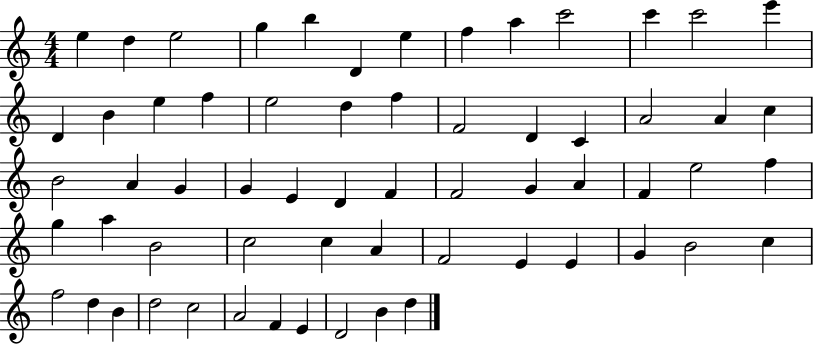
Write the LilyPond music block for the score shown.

{
  \clef treble
  \numericTimeSignature
  \time 4/4
  \key c \major
  e''4 d''4 e''2 | g''4 b''4 d'4 e''4 | f''4 a''4 c'''2 | c'''4 c'''2 e'''4 | \break d'4 b'4 e''4 f''4 | e''2 d''4 f''4 | f'2 d'4 c'4 | a'2 a'4 c''4 | \break b'2 a'4 g'4 | g'4 e'4 d'4 f'4 | f'2 g'4 a'4 | f'4 e''2 f''4 | \break g''4 a''4 b'2 | c''2 c''4 a'4 | f'2 e'4 e'4 | g'4 b'2 c''4 | \break f''2 d''4 b'4 | d''2 c''2 | a'2 f'4 e'4 | d'2 b'4 d''4 | \break \bar "|."
}